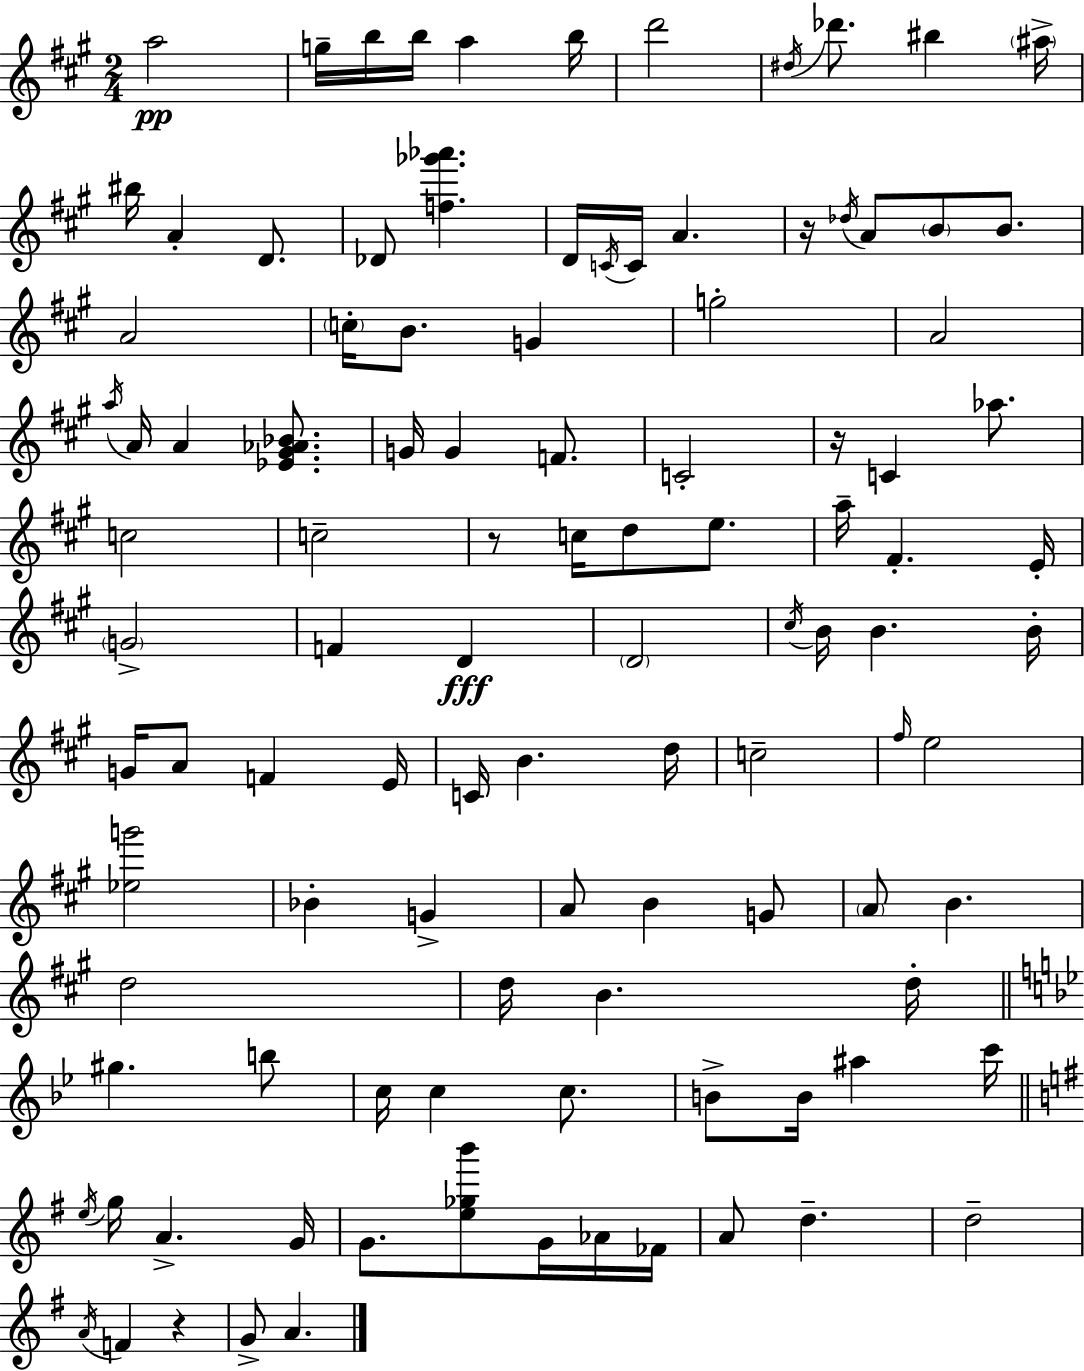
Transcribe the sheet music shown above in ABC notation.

X:1
T:
M:2/4
L:1/8
K:A
!pp!a4 | !tenuto!=g/2 b/2 b/2 a2 b/2 | d'4 | {/^d/2} _d'3/2 ^b2 !accent!^a/2 |
^b/2 .A2 D3/2 | _D [=f_g'_a']3 | D/2 {/=C/2} =C/2 A3 | z/2 {/_d/2} A B B3/2 |
A4 | .=c/2 B3/2 =G2 | .=g4 | A4 |
{/a/2} A/2 A2 [_EG_A_B]3/2 | =G/2 =G2 =F3/2 | .=C4 | z/2 =C2 _a3/2 |
=c4 | !tenuto!=c4 | z =c/2 d e3/2 | !tenuto!a/2 .F3 .E/2 |
!accent!=G4 | =F2 !fff!D2 | D4 | {/c/2} B/2 B3 .B/2 |
=G/2 A =F2 E/2 | =C/2 B3 d/2 | !tenuto!=c4 | {f/2} e4 |
[_e=g']4 | ._B2 !accent!=G2 | A B2 =G | A B3 |
d4 | d/2 B3 .d/2 ||
K:Bb
^g3 =b | c/2 c2 c3/2 | !accent!=B =B/2 ^a2 c'/2 ||
K:Em
{/e/2} g/2 !accent!A3 G/2 | G3/2 [e_gb'] =G/2 _A/2 _F/2 | A !tenuto!d3 | !tenuto!d4 |
{/A/2} =F2 z2 | !accent!G A3 |]